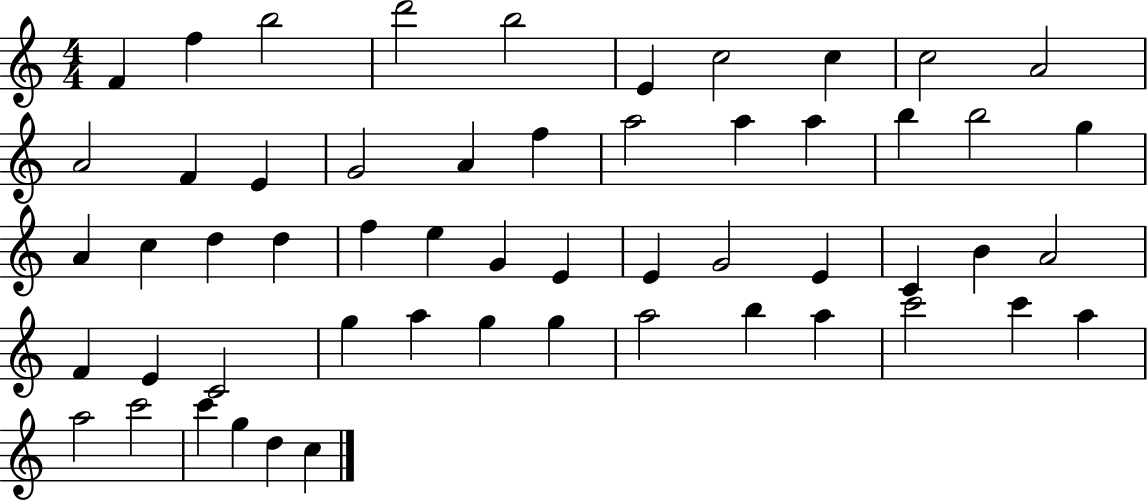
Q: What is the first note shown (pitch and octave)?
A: F4